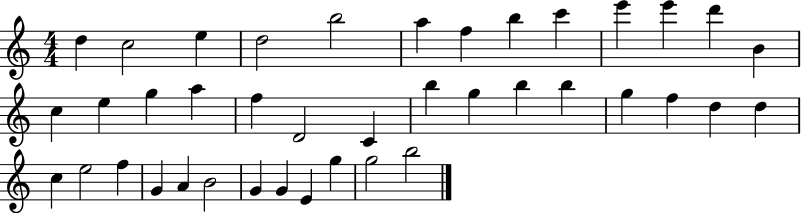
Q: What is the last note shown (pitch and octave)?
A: B5